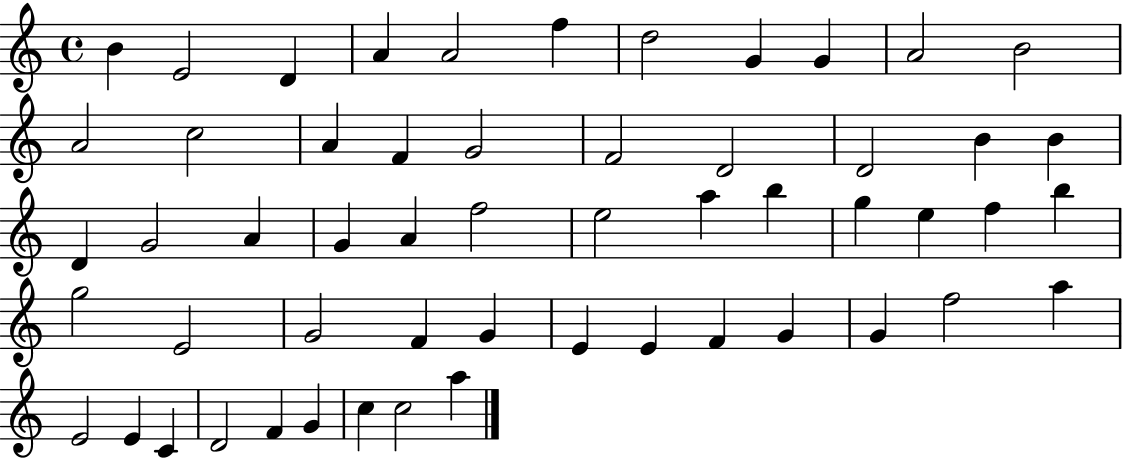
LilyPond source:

{
  \clef treble
  \time 4/4
  \defaultTimeSignature
  \key c \major
  b'4 e'2 d'4 | a'4 a'2 f''4 | d''2 g'4 g'4 | a'2 b'2 | \break a'2 c''2 | a'4 f'4 g'2 | f'2 d'2 | d'2 b'4 b'4 | \break d'4 g'2 a'4 | g'4 a'4 f''2 | e''2 a''4 b''4 | g''4 e''4 f''4 b''4 | \break g''2 e'2 | g'2 f'4 g'4 | e'4 e'4 f'4 g'4 | g'4 f''2 a''4 | \break e'2 e'4 c'4 | d'2 f'4 g'4 | c''4 c''2 a''4 | \bar "|."
}